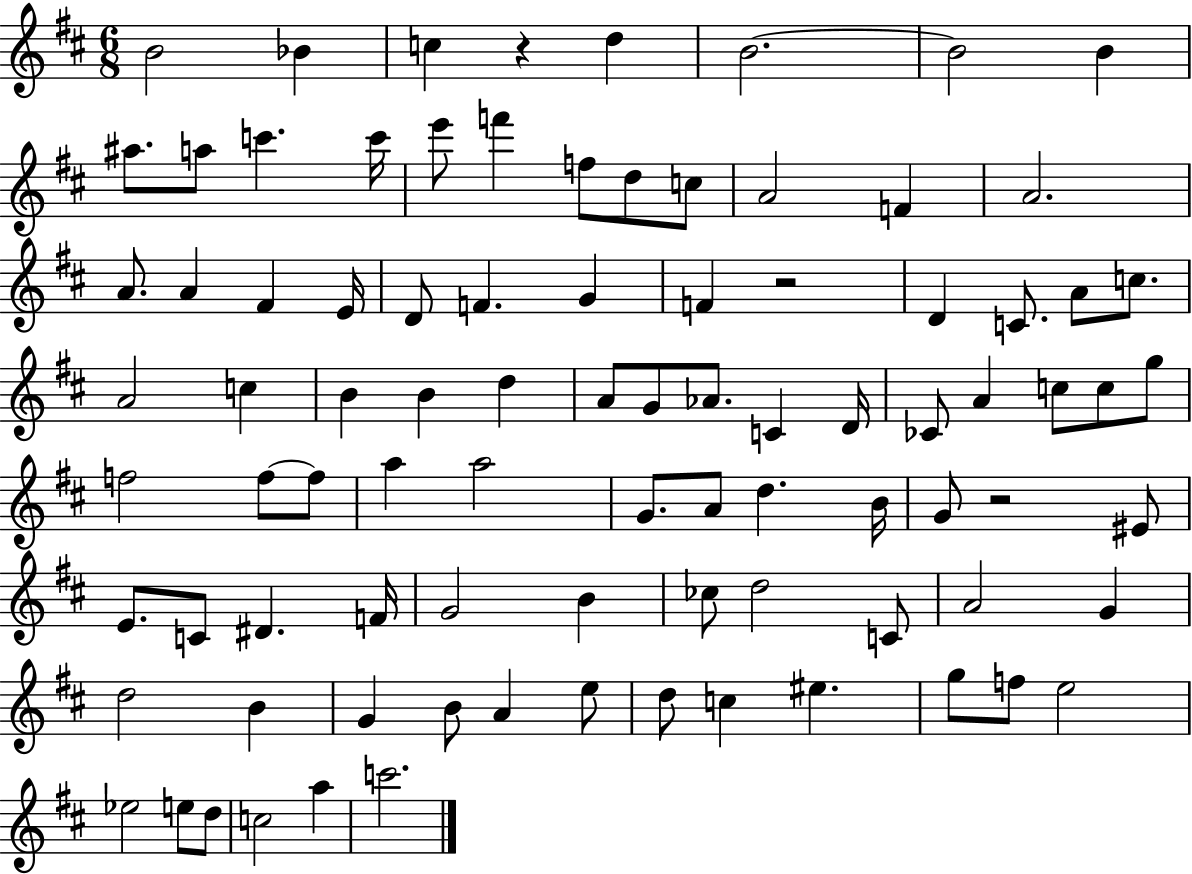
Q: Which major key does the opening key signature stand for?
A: D major